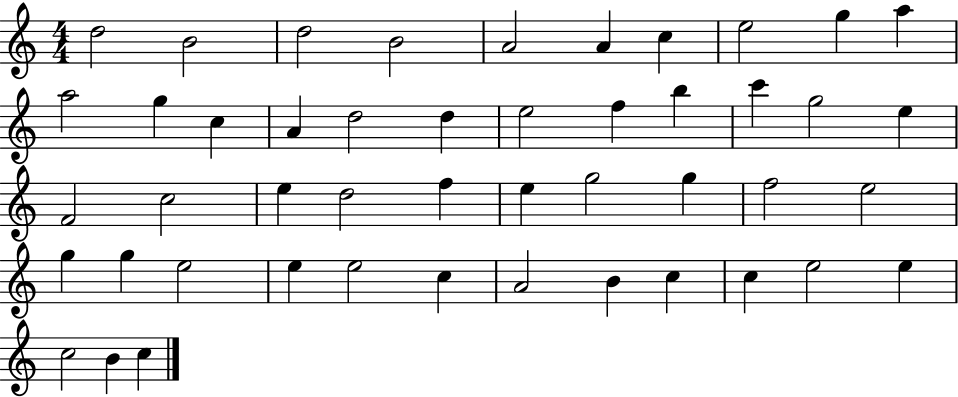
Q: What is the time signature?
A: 4/4